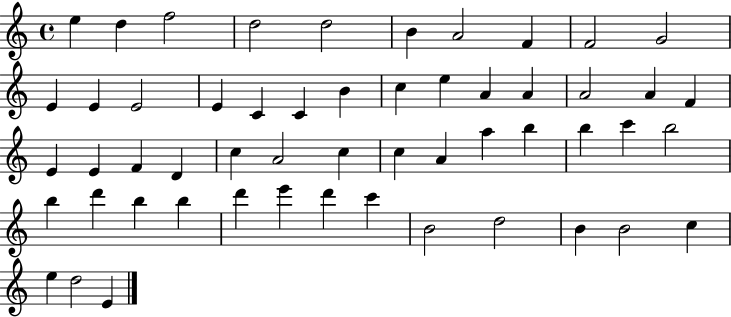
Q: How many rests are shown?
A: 0